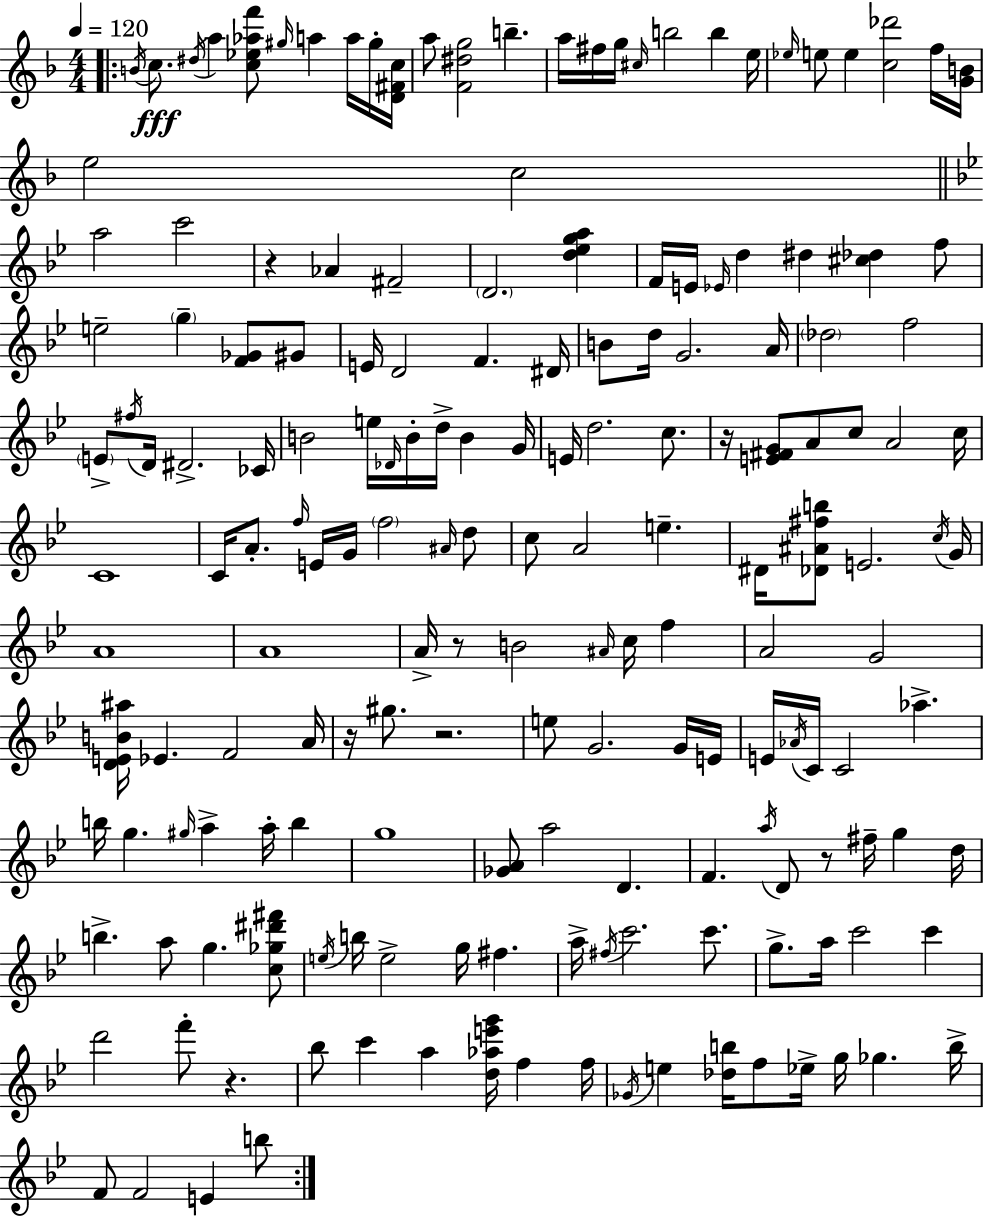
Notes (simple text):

{B4/s} C5/e. {D#5/s} A5/q [C5,Eb5,Ab5,F6]/e {G#5/s} A5/q A5/s G#5/s [D4,F#4,C5]/s A5/e [F4,D#5,G5]/h B5/q. A5/s F#5/s G5/s {C#5/s} B5/h B5/q E5/s {Eb5/s} E5/e E5/q [C5,Db6]/h F5/s [G4,B4]/s E5/h C5/h A5/h C6/h R/q Ab4/q F#4/h D4/h. [D5,Eb5,G5,A5]/q F4/s E4/s {Eb4/s} D5/q D#5/q [C#5,Db5]/q F5/e E5/h G5/q [F4,Gb4]/e G#4/e E4/s D4/h F4/q. D#4/s B4/e D5/s G4/h. A4/s Db5/h F5/h E4/e {F#5/s} D4/s D#4/h. Cb4/s B4/h E5/s {Db4/s} B4/s D5/s B4/q G4/s E4/s D5/h. C5/e. R/s [E4,F#4,G4]/e A4/e C5/e A4/h C5/s C4/w C4/s A4/e. {F5/s} E4/s G4/s F5/h {A#4/s} D5/e C5/e A4/h E5/q. D#4/s [Db4,A#4,F#5,B5]/e E4/h. {C5/s} G4/s A4/w A4/w A4/s R/e B4/h {A#4/s} C5/s F5/q A4/h G4/h [D4,E4,B4,A#5]/s Eb4/q. F4/h A4/s R/s G#5/e. R/h. E5/e G4/h. G4/s E4/s E4/s {Ab4/s} C4/s C4/h Ab5/q. B5/s G5/q. {G#5/s} A5/q A5/s B5/q G5/w [Gb4,A4]/e A5/h D4/q. F4/q. {A5/s} D4/e R/e F#5/s G5/q D5/s B5/q. A5/e G5/q. [C5,Gb5,D#6,F#6]/e {E5/s} B5/s E5/h G5/s F#5/q. A5/s {F#5/s} C6/h. C6/e. G5/e. A5/s C6/h C6/q D6/h F6/e R/q. Bb5/e C6/q A5/q [D5,Ab5,E6,G6]/s F5/q F5/s {Gb4/s} E5/q [Db5,B5]/s F5/e Eb5/s G5/s Gb5/q. B5/s F4/e F4/h E4/q B5/e